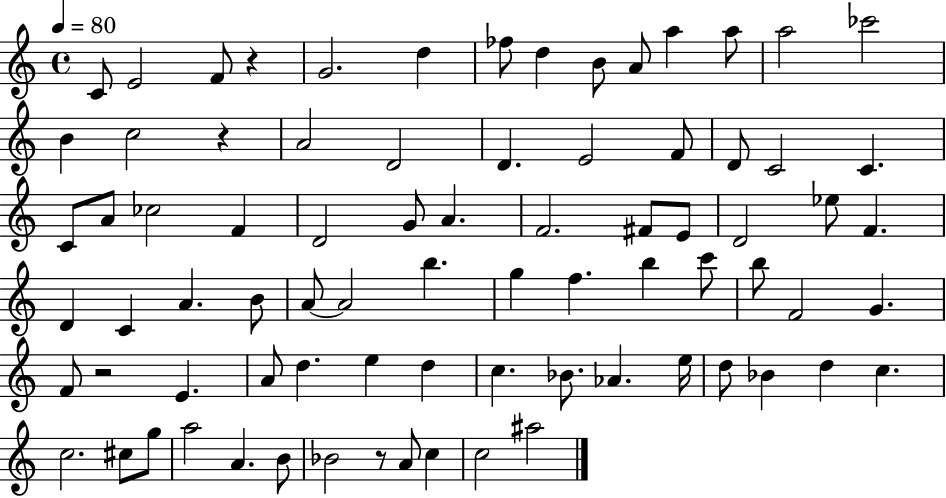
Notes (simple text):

C4/e E4/h F4/e R/q G4/h. D5/q Fb5/e D5/q B4/e A4/e A5/q A5/e A5/h Cb6/h B4/q C5/h R/q A4/h D4/h D4/q. E4/h F4/e D4/e C4/h C4/q. C4/e A4/e Cb5/h F4/q D4/h G4/e A4/q. F4/h. F#4/e E4/e D4/h Eb5/e F4/q. D4/q C4/q A4/q. B4/e A4/e A4/h B5/q. G5/q F5/q. B5/q C6/e B5/e F4/h G4/q. F4/e R/h E4/q. A4/e D5/q. E5/q D5/q C5/q. Bb4/e. Ab4/q. E5/s D5/e Bb4/q D5/q C5/q. C5/h. C#5/e G5/e A5/h A4/q. B4/e Bb4/h R/e A4/e C5/q C5/h A#5/h